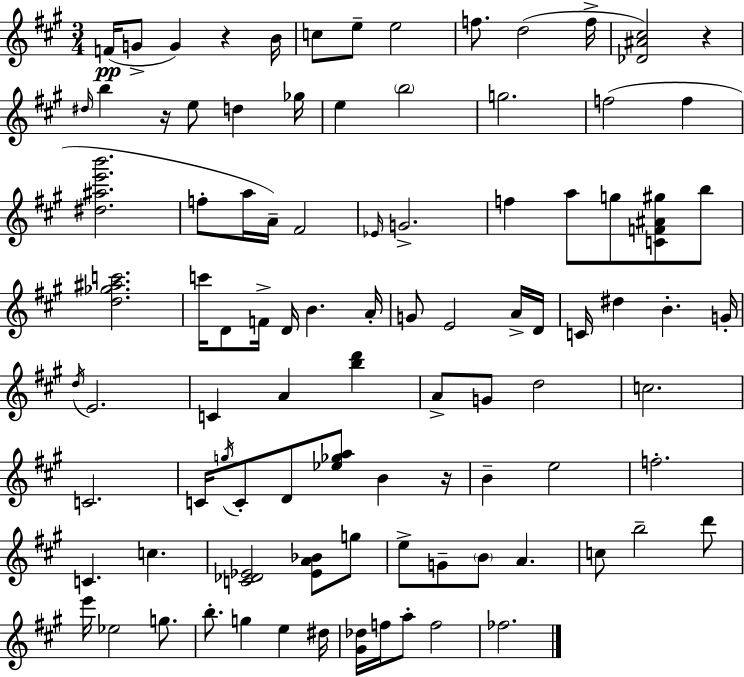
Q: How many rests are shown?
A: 4